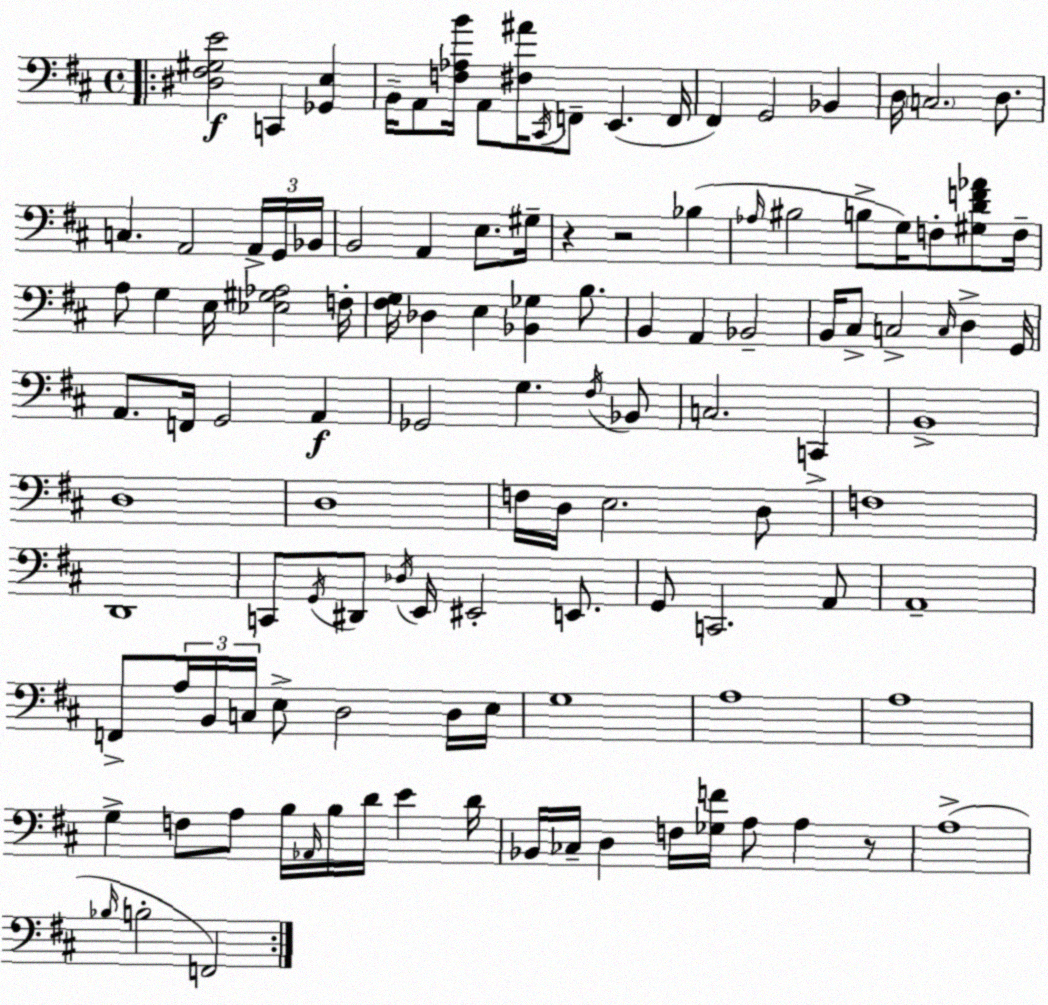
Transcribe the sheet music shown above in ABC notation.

X:1
T:
M:C
L:1/8
K:D clef=bass
|: !f![^D,F,^G,E]4 =C,,2 [_G,,E,]2 | !tenuto!B,,/2 A,, [=F,_A,B]/2 =A,, [^F,^A]/2 {/C,,/2} !tenuto!=F,, (E,,3 =F,,/2 | F,,2) G,,4 _B,,2 | D,/2 =C,6 D,3/2 |
=C,3 A,,4 (3!accent!A,,/2 G,,/2 _B,,/2 | B,,4 A,,2 E,3/2 !tenuto!^G,/2 | z2 z4 (_B,2 | {_A,/2} ^B,4 !accent!=B, G,/2) .=F, [^G,D=F_A] !tenuto!=F,/2 |
A, G,2 E,/2 [_E,^G,_A,]4 .=F,/2 | [F,G,]/2 _D,2 E,2 [_B,,_G,]2 =B,3/2 | B,,2 A,,2 !tenuto!_B,,4 | B,,/2 !accent!C, !accent!=C,4 {=C,/2} !accent!D,2 G,,/2 |
A,,3/2 =F,,/2 G,,4 !f!A,,2 | _G,,4 =G,3 {/F,/2} _B,, | =C,6 !accent!=C,,2 | !accent!B,,8 |
D,8 | D,8 | =F,/2 D,/2 E,6 D, | =F,8 |
D,,8 | =C,, {/G,,/2} ^D,, {/_D,/2} E,,/2 .^E,,4 =E,,3/2 | G,, =C,,6 A,, | !tenuto!A,,8 |
!accent!=F,, (3A,/2 B,,/2 =C,/2 !accent!E, D,4 D,/2 E,/2 | G,8 | A,8 | A,8 |
!accent!G,2 =F, A, B,/2 {_A,,/2} B,/2 D/2 E2 D/2 | _B,,/2 !tenuto!_C,/2 D,2 =F,/2 [_G,=F]/2 A, A,2 z | (!accent!A,8 | {_B,/2} .=B,4 =F,,4) :|